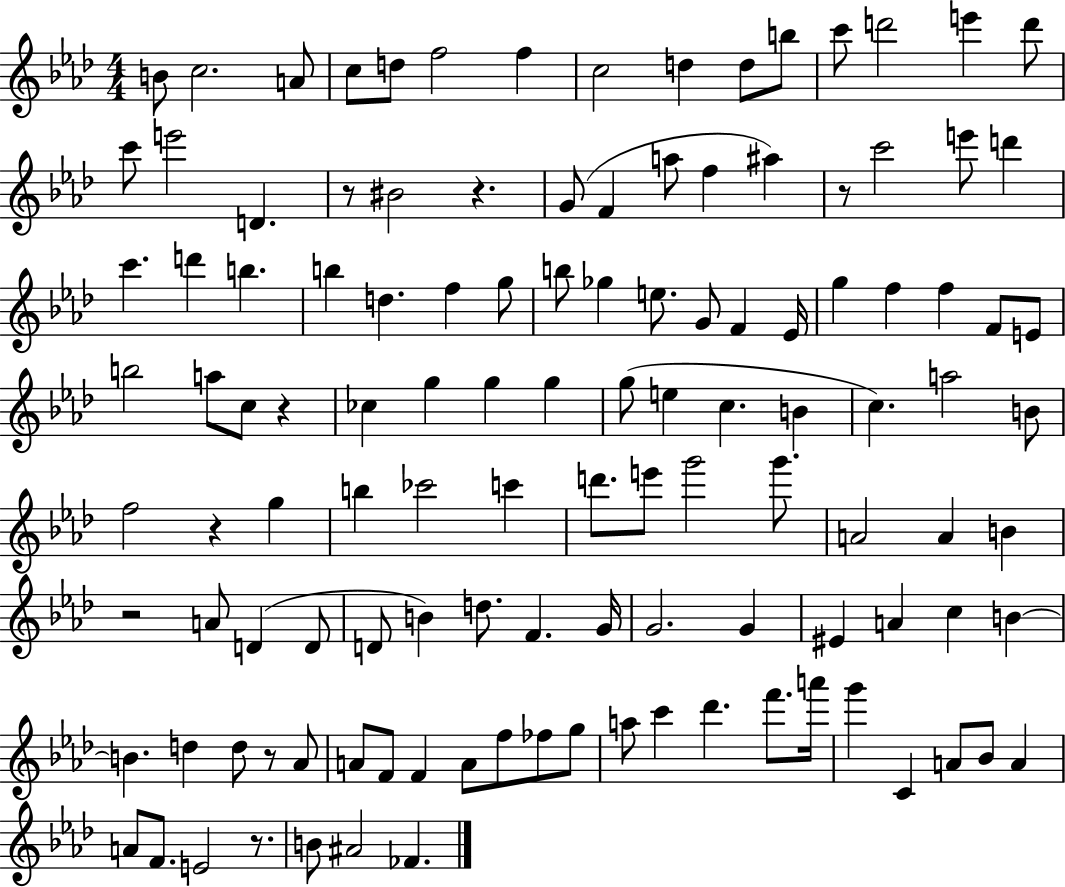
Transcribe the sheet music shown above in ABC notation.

X:1
T:
M:4/4
L:1/8
K:Ab
=B c6 =A | c =d f4 f2 | c4 =d2 =d =b | c' =d'4 =e'2 =d' |
c' =e'4 =D3 | z ^B4 z3 | (G F2 =a f2 ^a2) | z c'4 =e' =d'2 |
c'3 =d'2 =b3 | =b2 =d3 f2 g | =b _g2 =e3/2 =G F2 _E/2 | g2 f2 f2 F =E |
=b4 =a c z2 | _c2 g2 g2 g2 | (g =e2 c3 =B2 | c3) =a4 =B |
f4 z2 g2 | =b2 _c'4 =c'2 | =d'3/2 =e' g'4 g'3/2 | =A4 =A2 =B2 |
z4 =A (=D2 =D | =D =B2) =d3/2 F3 G/2 | G6 G2 | ^E2 =A2 c2 =B2- |
=B3 =d2 =d z A | =A F F2 =A f _f g | =a c'2 d'3 f'3/2 =a'/2 | g'2 C2 =A B =A2 |
=A F3/2 =E4 z3/2 | =B ^A4 _F3 |]